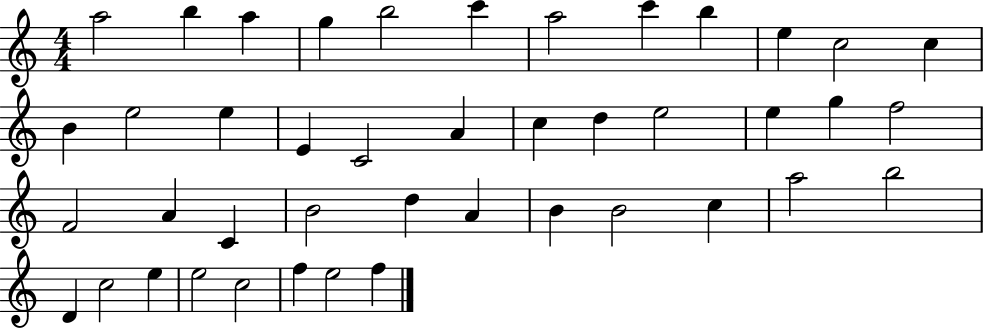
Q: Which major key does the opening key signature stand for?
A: C major